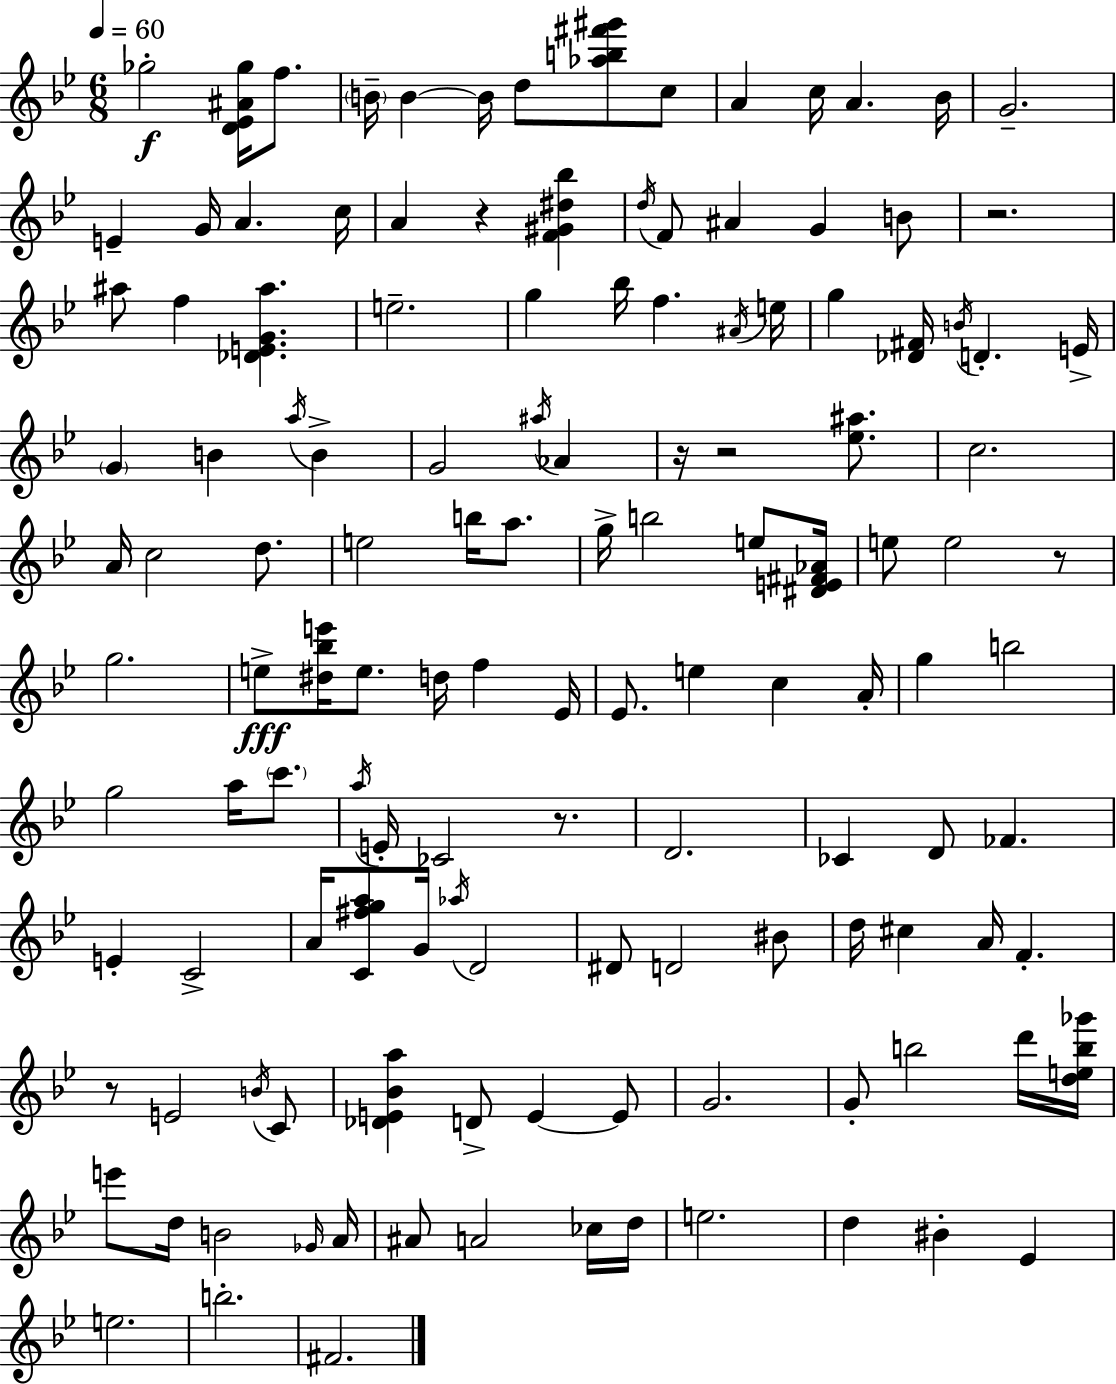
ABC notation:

X:1
T:
M:6/8
L:1/8
Q:1/4=60
K:Gm
!f!._g4 [DE^A_g]/2 f3/2 | !tenuto!=B/2 =B2- =B/2 d [_a=b^f'^g'] c | A2 c/2 A3 B/2 | !tenuto!G6 |
!tenuto!=E2 G/2 A3 c/2 | A2 z2 [F^G^db]2 | {/d/2} F ^A2 G2 =B | z6 |
^a f2 [_D=EG^a]3 | !tenuto!=e6 | g2 b/2 f3 {/^A/2} =e/2 | g2 [_D^F]/2 {/=B/2} .=D3 !accent!=E/2 |
G2 =B2 {/a/2} !accent!=B2 | G4 {/^a/2} _A2 | z/2 z4 [e^a]3/2 | c6 |
A/2 c4 d3/2 | =e4 =b/2 a3/2 | !accent!g/2 =b4 =e [^D=E^F_A]/2 | =e =e4 z |
g6 | !fff!!accent!=e [^db=e']/2 =e3/2 =d/2 f2 _E/2 | E3/2 =e2 c2 .A/2 | g2 =b4 |
g4 a/2 c'3/2 | {/a/2} .=E/2 _C4 z3/2 | D6 | _C2 D _F3 |
.=E2 !accent!C4 | A/2 [C^fga] G/2 {/_a/2} D4 | ^D =D4 ^B | d/2 ^c2 A/2 .F3 |
z =E4 {/=B/2} C | [_D=EBa]2 !accent!=D =E2- =E | G6 | .G =b4 d'/2 [d=e=b_g']/2 |
=e' d/2 =B4 {_G/2} A/2 | ^A =A4 _c/2 d/2 | =e6 | d2 .^B2 E2 |
=e6 | .=b6 | ^F6 |]